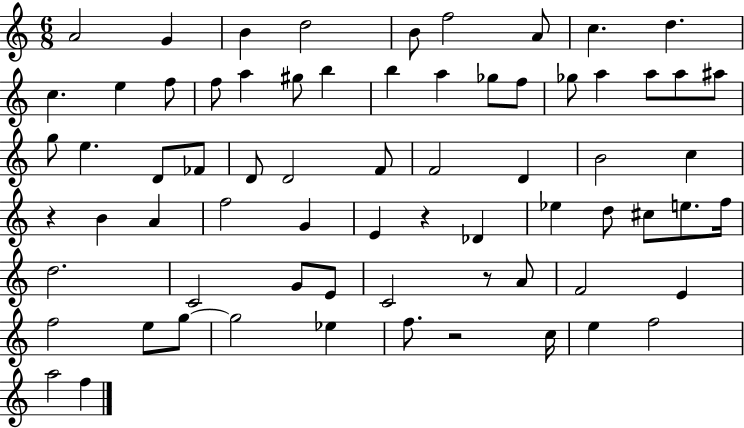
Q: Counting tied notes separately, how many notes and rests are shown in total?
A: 70